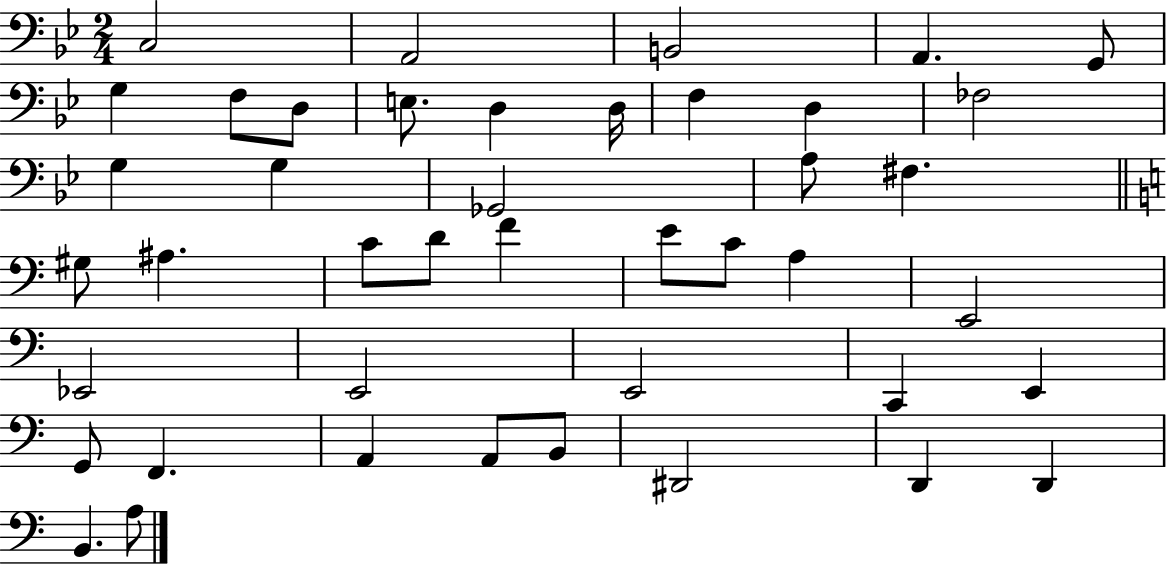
C3/h A2/h B2/h A2/q. G2/e G3/q F3/e D3/e E3/e. D3/q D3/s F3/q D3/q Fb3/h G3/q G3/q Gb2/h A3/e F#3/q. G#3/e A#3/q. C4/e D4/e F4/q E4/e C4/e A3/q E2/h Eb2/h E2/h E2/h C2/q E2/q G2/e F2/q. A2/q A2/e B2/e D#2/h D2/q D2/q B2/q. A3/e